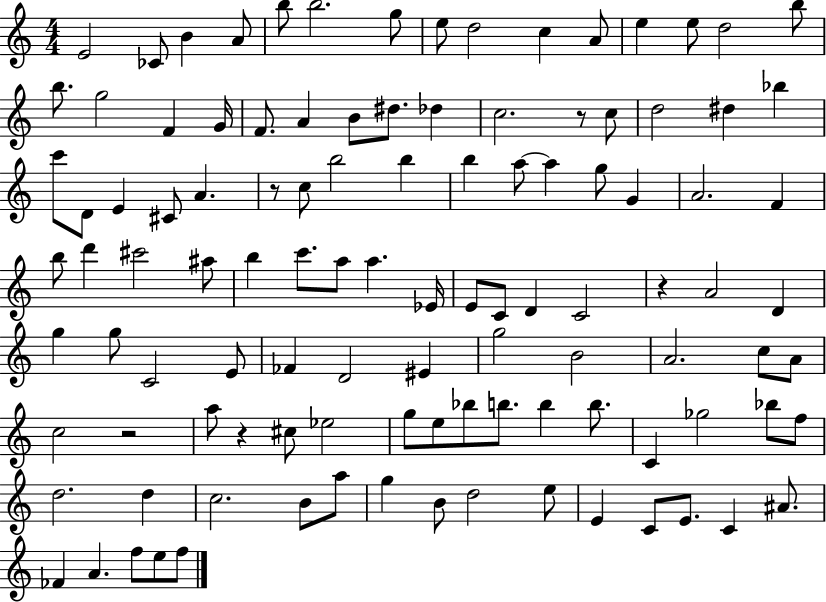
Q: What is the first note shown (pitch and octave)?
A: E4